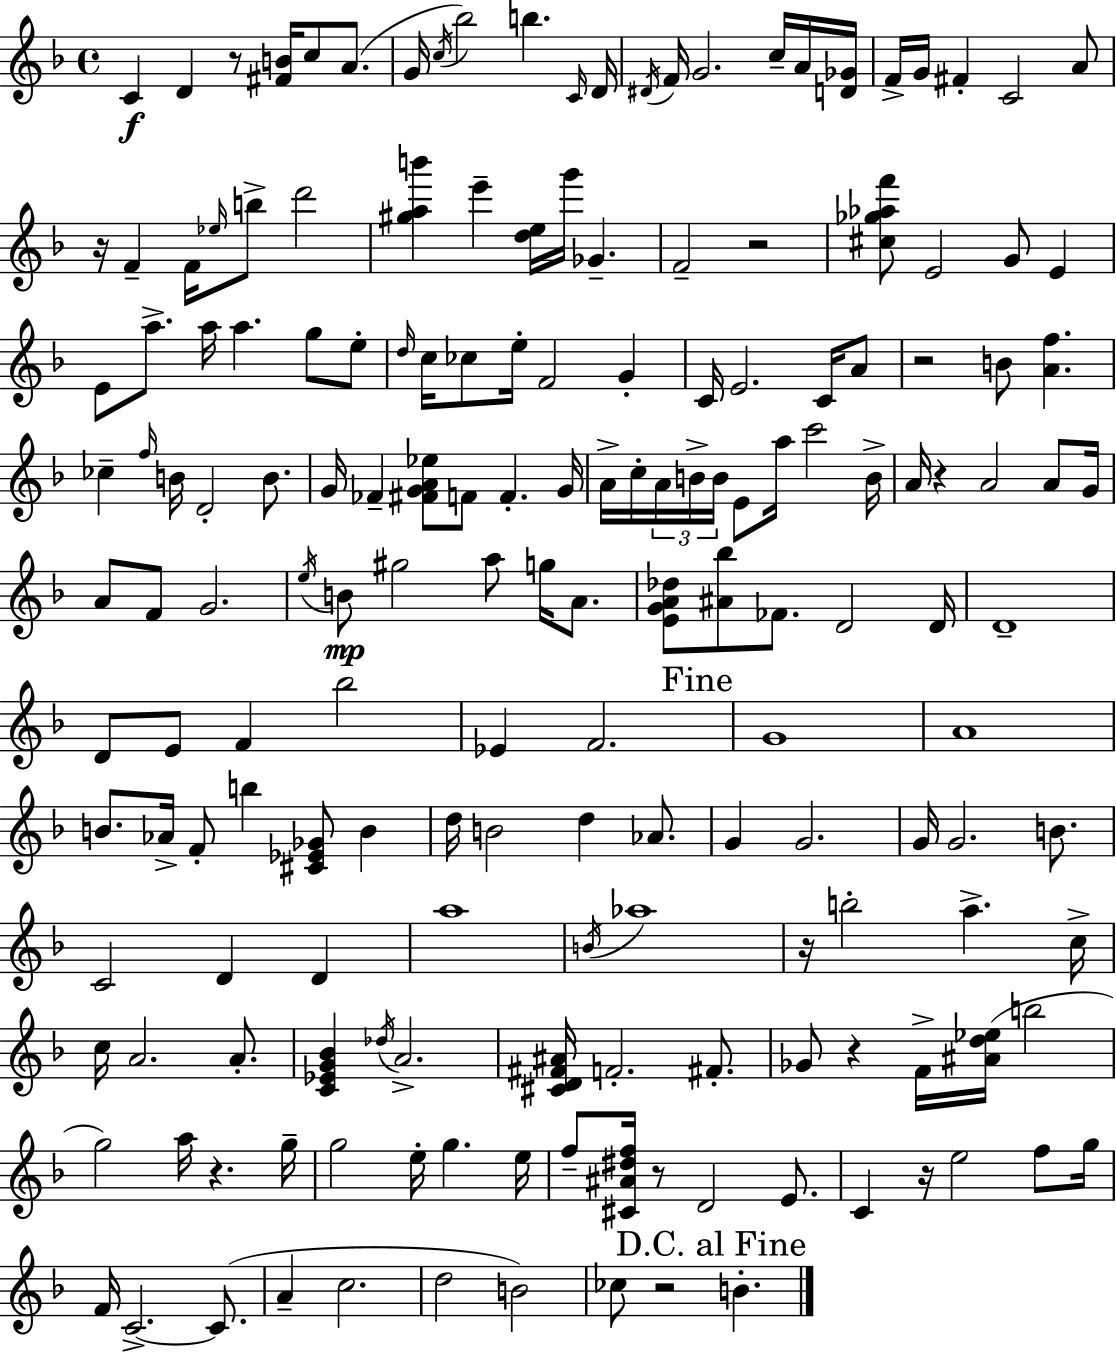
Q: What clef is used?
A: treble